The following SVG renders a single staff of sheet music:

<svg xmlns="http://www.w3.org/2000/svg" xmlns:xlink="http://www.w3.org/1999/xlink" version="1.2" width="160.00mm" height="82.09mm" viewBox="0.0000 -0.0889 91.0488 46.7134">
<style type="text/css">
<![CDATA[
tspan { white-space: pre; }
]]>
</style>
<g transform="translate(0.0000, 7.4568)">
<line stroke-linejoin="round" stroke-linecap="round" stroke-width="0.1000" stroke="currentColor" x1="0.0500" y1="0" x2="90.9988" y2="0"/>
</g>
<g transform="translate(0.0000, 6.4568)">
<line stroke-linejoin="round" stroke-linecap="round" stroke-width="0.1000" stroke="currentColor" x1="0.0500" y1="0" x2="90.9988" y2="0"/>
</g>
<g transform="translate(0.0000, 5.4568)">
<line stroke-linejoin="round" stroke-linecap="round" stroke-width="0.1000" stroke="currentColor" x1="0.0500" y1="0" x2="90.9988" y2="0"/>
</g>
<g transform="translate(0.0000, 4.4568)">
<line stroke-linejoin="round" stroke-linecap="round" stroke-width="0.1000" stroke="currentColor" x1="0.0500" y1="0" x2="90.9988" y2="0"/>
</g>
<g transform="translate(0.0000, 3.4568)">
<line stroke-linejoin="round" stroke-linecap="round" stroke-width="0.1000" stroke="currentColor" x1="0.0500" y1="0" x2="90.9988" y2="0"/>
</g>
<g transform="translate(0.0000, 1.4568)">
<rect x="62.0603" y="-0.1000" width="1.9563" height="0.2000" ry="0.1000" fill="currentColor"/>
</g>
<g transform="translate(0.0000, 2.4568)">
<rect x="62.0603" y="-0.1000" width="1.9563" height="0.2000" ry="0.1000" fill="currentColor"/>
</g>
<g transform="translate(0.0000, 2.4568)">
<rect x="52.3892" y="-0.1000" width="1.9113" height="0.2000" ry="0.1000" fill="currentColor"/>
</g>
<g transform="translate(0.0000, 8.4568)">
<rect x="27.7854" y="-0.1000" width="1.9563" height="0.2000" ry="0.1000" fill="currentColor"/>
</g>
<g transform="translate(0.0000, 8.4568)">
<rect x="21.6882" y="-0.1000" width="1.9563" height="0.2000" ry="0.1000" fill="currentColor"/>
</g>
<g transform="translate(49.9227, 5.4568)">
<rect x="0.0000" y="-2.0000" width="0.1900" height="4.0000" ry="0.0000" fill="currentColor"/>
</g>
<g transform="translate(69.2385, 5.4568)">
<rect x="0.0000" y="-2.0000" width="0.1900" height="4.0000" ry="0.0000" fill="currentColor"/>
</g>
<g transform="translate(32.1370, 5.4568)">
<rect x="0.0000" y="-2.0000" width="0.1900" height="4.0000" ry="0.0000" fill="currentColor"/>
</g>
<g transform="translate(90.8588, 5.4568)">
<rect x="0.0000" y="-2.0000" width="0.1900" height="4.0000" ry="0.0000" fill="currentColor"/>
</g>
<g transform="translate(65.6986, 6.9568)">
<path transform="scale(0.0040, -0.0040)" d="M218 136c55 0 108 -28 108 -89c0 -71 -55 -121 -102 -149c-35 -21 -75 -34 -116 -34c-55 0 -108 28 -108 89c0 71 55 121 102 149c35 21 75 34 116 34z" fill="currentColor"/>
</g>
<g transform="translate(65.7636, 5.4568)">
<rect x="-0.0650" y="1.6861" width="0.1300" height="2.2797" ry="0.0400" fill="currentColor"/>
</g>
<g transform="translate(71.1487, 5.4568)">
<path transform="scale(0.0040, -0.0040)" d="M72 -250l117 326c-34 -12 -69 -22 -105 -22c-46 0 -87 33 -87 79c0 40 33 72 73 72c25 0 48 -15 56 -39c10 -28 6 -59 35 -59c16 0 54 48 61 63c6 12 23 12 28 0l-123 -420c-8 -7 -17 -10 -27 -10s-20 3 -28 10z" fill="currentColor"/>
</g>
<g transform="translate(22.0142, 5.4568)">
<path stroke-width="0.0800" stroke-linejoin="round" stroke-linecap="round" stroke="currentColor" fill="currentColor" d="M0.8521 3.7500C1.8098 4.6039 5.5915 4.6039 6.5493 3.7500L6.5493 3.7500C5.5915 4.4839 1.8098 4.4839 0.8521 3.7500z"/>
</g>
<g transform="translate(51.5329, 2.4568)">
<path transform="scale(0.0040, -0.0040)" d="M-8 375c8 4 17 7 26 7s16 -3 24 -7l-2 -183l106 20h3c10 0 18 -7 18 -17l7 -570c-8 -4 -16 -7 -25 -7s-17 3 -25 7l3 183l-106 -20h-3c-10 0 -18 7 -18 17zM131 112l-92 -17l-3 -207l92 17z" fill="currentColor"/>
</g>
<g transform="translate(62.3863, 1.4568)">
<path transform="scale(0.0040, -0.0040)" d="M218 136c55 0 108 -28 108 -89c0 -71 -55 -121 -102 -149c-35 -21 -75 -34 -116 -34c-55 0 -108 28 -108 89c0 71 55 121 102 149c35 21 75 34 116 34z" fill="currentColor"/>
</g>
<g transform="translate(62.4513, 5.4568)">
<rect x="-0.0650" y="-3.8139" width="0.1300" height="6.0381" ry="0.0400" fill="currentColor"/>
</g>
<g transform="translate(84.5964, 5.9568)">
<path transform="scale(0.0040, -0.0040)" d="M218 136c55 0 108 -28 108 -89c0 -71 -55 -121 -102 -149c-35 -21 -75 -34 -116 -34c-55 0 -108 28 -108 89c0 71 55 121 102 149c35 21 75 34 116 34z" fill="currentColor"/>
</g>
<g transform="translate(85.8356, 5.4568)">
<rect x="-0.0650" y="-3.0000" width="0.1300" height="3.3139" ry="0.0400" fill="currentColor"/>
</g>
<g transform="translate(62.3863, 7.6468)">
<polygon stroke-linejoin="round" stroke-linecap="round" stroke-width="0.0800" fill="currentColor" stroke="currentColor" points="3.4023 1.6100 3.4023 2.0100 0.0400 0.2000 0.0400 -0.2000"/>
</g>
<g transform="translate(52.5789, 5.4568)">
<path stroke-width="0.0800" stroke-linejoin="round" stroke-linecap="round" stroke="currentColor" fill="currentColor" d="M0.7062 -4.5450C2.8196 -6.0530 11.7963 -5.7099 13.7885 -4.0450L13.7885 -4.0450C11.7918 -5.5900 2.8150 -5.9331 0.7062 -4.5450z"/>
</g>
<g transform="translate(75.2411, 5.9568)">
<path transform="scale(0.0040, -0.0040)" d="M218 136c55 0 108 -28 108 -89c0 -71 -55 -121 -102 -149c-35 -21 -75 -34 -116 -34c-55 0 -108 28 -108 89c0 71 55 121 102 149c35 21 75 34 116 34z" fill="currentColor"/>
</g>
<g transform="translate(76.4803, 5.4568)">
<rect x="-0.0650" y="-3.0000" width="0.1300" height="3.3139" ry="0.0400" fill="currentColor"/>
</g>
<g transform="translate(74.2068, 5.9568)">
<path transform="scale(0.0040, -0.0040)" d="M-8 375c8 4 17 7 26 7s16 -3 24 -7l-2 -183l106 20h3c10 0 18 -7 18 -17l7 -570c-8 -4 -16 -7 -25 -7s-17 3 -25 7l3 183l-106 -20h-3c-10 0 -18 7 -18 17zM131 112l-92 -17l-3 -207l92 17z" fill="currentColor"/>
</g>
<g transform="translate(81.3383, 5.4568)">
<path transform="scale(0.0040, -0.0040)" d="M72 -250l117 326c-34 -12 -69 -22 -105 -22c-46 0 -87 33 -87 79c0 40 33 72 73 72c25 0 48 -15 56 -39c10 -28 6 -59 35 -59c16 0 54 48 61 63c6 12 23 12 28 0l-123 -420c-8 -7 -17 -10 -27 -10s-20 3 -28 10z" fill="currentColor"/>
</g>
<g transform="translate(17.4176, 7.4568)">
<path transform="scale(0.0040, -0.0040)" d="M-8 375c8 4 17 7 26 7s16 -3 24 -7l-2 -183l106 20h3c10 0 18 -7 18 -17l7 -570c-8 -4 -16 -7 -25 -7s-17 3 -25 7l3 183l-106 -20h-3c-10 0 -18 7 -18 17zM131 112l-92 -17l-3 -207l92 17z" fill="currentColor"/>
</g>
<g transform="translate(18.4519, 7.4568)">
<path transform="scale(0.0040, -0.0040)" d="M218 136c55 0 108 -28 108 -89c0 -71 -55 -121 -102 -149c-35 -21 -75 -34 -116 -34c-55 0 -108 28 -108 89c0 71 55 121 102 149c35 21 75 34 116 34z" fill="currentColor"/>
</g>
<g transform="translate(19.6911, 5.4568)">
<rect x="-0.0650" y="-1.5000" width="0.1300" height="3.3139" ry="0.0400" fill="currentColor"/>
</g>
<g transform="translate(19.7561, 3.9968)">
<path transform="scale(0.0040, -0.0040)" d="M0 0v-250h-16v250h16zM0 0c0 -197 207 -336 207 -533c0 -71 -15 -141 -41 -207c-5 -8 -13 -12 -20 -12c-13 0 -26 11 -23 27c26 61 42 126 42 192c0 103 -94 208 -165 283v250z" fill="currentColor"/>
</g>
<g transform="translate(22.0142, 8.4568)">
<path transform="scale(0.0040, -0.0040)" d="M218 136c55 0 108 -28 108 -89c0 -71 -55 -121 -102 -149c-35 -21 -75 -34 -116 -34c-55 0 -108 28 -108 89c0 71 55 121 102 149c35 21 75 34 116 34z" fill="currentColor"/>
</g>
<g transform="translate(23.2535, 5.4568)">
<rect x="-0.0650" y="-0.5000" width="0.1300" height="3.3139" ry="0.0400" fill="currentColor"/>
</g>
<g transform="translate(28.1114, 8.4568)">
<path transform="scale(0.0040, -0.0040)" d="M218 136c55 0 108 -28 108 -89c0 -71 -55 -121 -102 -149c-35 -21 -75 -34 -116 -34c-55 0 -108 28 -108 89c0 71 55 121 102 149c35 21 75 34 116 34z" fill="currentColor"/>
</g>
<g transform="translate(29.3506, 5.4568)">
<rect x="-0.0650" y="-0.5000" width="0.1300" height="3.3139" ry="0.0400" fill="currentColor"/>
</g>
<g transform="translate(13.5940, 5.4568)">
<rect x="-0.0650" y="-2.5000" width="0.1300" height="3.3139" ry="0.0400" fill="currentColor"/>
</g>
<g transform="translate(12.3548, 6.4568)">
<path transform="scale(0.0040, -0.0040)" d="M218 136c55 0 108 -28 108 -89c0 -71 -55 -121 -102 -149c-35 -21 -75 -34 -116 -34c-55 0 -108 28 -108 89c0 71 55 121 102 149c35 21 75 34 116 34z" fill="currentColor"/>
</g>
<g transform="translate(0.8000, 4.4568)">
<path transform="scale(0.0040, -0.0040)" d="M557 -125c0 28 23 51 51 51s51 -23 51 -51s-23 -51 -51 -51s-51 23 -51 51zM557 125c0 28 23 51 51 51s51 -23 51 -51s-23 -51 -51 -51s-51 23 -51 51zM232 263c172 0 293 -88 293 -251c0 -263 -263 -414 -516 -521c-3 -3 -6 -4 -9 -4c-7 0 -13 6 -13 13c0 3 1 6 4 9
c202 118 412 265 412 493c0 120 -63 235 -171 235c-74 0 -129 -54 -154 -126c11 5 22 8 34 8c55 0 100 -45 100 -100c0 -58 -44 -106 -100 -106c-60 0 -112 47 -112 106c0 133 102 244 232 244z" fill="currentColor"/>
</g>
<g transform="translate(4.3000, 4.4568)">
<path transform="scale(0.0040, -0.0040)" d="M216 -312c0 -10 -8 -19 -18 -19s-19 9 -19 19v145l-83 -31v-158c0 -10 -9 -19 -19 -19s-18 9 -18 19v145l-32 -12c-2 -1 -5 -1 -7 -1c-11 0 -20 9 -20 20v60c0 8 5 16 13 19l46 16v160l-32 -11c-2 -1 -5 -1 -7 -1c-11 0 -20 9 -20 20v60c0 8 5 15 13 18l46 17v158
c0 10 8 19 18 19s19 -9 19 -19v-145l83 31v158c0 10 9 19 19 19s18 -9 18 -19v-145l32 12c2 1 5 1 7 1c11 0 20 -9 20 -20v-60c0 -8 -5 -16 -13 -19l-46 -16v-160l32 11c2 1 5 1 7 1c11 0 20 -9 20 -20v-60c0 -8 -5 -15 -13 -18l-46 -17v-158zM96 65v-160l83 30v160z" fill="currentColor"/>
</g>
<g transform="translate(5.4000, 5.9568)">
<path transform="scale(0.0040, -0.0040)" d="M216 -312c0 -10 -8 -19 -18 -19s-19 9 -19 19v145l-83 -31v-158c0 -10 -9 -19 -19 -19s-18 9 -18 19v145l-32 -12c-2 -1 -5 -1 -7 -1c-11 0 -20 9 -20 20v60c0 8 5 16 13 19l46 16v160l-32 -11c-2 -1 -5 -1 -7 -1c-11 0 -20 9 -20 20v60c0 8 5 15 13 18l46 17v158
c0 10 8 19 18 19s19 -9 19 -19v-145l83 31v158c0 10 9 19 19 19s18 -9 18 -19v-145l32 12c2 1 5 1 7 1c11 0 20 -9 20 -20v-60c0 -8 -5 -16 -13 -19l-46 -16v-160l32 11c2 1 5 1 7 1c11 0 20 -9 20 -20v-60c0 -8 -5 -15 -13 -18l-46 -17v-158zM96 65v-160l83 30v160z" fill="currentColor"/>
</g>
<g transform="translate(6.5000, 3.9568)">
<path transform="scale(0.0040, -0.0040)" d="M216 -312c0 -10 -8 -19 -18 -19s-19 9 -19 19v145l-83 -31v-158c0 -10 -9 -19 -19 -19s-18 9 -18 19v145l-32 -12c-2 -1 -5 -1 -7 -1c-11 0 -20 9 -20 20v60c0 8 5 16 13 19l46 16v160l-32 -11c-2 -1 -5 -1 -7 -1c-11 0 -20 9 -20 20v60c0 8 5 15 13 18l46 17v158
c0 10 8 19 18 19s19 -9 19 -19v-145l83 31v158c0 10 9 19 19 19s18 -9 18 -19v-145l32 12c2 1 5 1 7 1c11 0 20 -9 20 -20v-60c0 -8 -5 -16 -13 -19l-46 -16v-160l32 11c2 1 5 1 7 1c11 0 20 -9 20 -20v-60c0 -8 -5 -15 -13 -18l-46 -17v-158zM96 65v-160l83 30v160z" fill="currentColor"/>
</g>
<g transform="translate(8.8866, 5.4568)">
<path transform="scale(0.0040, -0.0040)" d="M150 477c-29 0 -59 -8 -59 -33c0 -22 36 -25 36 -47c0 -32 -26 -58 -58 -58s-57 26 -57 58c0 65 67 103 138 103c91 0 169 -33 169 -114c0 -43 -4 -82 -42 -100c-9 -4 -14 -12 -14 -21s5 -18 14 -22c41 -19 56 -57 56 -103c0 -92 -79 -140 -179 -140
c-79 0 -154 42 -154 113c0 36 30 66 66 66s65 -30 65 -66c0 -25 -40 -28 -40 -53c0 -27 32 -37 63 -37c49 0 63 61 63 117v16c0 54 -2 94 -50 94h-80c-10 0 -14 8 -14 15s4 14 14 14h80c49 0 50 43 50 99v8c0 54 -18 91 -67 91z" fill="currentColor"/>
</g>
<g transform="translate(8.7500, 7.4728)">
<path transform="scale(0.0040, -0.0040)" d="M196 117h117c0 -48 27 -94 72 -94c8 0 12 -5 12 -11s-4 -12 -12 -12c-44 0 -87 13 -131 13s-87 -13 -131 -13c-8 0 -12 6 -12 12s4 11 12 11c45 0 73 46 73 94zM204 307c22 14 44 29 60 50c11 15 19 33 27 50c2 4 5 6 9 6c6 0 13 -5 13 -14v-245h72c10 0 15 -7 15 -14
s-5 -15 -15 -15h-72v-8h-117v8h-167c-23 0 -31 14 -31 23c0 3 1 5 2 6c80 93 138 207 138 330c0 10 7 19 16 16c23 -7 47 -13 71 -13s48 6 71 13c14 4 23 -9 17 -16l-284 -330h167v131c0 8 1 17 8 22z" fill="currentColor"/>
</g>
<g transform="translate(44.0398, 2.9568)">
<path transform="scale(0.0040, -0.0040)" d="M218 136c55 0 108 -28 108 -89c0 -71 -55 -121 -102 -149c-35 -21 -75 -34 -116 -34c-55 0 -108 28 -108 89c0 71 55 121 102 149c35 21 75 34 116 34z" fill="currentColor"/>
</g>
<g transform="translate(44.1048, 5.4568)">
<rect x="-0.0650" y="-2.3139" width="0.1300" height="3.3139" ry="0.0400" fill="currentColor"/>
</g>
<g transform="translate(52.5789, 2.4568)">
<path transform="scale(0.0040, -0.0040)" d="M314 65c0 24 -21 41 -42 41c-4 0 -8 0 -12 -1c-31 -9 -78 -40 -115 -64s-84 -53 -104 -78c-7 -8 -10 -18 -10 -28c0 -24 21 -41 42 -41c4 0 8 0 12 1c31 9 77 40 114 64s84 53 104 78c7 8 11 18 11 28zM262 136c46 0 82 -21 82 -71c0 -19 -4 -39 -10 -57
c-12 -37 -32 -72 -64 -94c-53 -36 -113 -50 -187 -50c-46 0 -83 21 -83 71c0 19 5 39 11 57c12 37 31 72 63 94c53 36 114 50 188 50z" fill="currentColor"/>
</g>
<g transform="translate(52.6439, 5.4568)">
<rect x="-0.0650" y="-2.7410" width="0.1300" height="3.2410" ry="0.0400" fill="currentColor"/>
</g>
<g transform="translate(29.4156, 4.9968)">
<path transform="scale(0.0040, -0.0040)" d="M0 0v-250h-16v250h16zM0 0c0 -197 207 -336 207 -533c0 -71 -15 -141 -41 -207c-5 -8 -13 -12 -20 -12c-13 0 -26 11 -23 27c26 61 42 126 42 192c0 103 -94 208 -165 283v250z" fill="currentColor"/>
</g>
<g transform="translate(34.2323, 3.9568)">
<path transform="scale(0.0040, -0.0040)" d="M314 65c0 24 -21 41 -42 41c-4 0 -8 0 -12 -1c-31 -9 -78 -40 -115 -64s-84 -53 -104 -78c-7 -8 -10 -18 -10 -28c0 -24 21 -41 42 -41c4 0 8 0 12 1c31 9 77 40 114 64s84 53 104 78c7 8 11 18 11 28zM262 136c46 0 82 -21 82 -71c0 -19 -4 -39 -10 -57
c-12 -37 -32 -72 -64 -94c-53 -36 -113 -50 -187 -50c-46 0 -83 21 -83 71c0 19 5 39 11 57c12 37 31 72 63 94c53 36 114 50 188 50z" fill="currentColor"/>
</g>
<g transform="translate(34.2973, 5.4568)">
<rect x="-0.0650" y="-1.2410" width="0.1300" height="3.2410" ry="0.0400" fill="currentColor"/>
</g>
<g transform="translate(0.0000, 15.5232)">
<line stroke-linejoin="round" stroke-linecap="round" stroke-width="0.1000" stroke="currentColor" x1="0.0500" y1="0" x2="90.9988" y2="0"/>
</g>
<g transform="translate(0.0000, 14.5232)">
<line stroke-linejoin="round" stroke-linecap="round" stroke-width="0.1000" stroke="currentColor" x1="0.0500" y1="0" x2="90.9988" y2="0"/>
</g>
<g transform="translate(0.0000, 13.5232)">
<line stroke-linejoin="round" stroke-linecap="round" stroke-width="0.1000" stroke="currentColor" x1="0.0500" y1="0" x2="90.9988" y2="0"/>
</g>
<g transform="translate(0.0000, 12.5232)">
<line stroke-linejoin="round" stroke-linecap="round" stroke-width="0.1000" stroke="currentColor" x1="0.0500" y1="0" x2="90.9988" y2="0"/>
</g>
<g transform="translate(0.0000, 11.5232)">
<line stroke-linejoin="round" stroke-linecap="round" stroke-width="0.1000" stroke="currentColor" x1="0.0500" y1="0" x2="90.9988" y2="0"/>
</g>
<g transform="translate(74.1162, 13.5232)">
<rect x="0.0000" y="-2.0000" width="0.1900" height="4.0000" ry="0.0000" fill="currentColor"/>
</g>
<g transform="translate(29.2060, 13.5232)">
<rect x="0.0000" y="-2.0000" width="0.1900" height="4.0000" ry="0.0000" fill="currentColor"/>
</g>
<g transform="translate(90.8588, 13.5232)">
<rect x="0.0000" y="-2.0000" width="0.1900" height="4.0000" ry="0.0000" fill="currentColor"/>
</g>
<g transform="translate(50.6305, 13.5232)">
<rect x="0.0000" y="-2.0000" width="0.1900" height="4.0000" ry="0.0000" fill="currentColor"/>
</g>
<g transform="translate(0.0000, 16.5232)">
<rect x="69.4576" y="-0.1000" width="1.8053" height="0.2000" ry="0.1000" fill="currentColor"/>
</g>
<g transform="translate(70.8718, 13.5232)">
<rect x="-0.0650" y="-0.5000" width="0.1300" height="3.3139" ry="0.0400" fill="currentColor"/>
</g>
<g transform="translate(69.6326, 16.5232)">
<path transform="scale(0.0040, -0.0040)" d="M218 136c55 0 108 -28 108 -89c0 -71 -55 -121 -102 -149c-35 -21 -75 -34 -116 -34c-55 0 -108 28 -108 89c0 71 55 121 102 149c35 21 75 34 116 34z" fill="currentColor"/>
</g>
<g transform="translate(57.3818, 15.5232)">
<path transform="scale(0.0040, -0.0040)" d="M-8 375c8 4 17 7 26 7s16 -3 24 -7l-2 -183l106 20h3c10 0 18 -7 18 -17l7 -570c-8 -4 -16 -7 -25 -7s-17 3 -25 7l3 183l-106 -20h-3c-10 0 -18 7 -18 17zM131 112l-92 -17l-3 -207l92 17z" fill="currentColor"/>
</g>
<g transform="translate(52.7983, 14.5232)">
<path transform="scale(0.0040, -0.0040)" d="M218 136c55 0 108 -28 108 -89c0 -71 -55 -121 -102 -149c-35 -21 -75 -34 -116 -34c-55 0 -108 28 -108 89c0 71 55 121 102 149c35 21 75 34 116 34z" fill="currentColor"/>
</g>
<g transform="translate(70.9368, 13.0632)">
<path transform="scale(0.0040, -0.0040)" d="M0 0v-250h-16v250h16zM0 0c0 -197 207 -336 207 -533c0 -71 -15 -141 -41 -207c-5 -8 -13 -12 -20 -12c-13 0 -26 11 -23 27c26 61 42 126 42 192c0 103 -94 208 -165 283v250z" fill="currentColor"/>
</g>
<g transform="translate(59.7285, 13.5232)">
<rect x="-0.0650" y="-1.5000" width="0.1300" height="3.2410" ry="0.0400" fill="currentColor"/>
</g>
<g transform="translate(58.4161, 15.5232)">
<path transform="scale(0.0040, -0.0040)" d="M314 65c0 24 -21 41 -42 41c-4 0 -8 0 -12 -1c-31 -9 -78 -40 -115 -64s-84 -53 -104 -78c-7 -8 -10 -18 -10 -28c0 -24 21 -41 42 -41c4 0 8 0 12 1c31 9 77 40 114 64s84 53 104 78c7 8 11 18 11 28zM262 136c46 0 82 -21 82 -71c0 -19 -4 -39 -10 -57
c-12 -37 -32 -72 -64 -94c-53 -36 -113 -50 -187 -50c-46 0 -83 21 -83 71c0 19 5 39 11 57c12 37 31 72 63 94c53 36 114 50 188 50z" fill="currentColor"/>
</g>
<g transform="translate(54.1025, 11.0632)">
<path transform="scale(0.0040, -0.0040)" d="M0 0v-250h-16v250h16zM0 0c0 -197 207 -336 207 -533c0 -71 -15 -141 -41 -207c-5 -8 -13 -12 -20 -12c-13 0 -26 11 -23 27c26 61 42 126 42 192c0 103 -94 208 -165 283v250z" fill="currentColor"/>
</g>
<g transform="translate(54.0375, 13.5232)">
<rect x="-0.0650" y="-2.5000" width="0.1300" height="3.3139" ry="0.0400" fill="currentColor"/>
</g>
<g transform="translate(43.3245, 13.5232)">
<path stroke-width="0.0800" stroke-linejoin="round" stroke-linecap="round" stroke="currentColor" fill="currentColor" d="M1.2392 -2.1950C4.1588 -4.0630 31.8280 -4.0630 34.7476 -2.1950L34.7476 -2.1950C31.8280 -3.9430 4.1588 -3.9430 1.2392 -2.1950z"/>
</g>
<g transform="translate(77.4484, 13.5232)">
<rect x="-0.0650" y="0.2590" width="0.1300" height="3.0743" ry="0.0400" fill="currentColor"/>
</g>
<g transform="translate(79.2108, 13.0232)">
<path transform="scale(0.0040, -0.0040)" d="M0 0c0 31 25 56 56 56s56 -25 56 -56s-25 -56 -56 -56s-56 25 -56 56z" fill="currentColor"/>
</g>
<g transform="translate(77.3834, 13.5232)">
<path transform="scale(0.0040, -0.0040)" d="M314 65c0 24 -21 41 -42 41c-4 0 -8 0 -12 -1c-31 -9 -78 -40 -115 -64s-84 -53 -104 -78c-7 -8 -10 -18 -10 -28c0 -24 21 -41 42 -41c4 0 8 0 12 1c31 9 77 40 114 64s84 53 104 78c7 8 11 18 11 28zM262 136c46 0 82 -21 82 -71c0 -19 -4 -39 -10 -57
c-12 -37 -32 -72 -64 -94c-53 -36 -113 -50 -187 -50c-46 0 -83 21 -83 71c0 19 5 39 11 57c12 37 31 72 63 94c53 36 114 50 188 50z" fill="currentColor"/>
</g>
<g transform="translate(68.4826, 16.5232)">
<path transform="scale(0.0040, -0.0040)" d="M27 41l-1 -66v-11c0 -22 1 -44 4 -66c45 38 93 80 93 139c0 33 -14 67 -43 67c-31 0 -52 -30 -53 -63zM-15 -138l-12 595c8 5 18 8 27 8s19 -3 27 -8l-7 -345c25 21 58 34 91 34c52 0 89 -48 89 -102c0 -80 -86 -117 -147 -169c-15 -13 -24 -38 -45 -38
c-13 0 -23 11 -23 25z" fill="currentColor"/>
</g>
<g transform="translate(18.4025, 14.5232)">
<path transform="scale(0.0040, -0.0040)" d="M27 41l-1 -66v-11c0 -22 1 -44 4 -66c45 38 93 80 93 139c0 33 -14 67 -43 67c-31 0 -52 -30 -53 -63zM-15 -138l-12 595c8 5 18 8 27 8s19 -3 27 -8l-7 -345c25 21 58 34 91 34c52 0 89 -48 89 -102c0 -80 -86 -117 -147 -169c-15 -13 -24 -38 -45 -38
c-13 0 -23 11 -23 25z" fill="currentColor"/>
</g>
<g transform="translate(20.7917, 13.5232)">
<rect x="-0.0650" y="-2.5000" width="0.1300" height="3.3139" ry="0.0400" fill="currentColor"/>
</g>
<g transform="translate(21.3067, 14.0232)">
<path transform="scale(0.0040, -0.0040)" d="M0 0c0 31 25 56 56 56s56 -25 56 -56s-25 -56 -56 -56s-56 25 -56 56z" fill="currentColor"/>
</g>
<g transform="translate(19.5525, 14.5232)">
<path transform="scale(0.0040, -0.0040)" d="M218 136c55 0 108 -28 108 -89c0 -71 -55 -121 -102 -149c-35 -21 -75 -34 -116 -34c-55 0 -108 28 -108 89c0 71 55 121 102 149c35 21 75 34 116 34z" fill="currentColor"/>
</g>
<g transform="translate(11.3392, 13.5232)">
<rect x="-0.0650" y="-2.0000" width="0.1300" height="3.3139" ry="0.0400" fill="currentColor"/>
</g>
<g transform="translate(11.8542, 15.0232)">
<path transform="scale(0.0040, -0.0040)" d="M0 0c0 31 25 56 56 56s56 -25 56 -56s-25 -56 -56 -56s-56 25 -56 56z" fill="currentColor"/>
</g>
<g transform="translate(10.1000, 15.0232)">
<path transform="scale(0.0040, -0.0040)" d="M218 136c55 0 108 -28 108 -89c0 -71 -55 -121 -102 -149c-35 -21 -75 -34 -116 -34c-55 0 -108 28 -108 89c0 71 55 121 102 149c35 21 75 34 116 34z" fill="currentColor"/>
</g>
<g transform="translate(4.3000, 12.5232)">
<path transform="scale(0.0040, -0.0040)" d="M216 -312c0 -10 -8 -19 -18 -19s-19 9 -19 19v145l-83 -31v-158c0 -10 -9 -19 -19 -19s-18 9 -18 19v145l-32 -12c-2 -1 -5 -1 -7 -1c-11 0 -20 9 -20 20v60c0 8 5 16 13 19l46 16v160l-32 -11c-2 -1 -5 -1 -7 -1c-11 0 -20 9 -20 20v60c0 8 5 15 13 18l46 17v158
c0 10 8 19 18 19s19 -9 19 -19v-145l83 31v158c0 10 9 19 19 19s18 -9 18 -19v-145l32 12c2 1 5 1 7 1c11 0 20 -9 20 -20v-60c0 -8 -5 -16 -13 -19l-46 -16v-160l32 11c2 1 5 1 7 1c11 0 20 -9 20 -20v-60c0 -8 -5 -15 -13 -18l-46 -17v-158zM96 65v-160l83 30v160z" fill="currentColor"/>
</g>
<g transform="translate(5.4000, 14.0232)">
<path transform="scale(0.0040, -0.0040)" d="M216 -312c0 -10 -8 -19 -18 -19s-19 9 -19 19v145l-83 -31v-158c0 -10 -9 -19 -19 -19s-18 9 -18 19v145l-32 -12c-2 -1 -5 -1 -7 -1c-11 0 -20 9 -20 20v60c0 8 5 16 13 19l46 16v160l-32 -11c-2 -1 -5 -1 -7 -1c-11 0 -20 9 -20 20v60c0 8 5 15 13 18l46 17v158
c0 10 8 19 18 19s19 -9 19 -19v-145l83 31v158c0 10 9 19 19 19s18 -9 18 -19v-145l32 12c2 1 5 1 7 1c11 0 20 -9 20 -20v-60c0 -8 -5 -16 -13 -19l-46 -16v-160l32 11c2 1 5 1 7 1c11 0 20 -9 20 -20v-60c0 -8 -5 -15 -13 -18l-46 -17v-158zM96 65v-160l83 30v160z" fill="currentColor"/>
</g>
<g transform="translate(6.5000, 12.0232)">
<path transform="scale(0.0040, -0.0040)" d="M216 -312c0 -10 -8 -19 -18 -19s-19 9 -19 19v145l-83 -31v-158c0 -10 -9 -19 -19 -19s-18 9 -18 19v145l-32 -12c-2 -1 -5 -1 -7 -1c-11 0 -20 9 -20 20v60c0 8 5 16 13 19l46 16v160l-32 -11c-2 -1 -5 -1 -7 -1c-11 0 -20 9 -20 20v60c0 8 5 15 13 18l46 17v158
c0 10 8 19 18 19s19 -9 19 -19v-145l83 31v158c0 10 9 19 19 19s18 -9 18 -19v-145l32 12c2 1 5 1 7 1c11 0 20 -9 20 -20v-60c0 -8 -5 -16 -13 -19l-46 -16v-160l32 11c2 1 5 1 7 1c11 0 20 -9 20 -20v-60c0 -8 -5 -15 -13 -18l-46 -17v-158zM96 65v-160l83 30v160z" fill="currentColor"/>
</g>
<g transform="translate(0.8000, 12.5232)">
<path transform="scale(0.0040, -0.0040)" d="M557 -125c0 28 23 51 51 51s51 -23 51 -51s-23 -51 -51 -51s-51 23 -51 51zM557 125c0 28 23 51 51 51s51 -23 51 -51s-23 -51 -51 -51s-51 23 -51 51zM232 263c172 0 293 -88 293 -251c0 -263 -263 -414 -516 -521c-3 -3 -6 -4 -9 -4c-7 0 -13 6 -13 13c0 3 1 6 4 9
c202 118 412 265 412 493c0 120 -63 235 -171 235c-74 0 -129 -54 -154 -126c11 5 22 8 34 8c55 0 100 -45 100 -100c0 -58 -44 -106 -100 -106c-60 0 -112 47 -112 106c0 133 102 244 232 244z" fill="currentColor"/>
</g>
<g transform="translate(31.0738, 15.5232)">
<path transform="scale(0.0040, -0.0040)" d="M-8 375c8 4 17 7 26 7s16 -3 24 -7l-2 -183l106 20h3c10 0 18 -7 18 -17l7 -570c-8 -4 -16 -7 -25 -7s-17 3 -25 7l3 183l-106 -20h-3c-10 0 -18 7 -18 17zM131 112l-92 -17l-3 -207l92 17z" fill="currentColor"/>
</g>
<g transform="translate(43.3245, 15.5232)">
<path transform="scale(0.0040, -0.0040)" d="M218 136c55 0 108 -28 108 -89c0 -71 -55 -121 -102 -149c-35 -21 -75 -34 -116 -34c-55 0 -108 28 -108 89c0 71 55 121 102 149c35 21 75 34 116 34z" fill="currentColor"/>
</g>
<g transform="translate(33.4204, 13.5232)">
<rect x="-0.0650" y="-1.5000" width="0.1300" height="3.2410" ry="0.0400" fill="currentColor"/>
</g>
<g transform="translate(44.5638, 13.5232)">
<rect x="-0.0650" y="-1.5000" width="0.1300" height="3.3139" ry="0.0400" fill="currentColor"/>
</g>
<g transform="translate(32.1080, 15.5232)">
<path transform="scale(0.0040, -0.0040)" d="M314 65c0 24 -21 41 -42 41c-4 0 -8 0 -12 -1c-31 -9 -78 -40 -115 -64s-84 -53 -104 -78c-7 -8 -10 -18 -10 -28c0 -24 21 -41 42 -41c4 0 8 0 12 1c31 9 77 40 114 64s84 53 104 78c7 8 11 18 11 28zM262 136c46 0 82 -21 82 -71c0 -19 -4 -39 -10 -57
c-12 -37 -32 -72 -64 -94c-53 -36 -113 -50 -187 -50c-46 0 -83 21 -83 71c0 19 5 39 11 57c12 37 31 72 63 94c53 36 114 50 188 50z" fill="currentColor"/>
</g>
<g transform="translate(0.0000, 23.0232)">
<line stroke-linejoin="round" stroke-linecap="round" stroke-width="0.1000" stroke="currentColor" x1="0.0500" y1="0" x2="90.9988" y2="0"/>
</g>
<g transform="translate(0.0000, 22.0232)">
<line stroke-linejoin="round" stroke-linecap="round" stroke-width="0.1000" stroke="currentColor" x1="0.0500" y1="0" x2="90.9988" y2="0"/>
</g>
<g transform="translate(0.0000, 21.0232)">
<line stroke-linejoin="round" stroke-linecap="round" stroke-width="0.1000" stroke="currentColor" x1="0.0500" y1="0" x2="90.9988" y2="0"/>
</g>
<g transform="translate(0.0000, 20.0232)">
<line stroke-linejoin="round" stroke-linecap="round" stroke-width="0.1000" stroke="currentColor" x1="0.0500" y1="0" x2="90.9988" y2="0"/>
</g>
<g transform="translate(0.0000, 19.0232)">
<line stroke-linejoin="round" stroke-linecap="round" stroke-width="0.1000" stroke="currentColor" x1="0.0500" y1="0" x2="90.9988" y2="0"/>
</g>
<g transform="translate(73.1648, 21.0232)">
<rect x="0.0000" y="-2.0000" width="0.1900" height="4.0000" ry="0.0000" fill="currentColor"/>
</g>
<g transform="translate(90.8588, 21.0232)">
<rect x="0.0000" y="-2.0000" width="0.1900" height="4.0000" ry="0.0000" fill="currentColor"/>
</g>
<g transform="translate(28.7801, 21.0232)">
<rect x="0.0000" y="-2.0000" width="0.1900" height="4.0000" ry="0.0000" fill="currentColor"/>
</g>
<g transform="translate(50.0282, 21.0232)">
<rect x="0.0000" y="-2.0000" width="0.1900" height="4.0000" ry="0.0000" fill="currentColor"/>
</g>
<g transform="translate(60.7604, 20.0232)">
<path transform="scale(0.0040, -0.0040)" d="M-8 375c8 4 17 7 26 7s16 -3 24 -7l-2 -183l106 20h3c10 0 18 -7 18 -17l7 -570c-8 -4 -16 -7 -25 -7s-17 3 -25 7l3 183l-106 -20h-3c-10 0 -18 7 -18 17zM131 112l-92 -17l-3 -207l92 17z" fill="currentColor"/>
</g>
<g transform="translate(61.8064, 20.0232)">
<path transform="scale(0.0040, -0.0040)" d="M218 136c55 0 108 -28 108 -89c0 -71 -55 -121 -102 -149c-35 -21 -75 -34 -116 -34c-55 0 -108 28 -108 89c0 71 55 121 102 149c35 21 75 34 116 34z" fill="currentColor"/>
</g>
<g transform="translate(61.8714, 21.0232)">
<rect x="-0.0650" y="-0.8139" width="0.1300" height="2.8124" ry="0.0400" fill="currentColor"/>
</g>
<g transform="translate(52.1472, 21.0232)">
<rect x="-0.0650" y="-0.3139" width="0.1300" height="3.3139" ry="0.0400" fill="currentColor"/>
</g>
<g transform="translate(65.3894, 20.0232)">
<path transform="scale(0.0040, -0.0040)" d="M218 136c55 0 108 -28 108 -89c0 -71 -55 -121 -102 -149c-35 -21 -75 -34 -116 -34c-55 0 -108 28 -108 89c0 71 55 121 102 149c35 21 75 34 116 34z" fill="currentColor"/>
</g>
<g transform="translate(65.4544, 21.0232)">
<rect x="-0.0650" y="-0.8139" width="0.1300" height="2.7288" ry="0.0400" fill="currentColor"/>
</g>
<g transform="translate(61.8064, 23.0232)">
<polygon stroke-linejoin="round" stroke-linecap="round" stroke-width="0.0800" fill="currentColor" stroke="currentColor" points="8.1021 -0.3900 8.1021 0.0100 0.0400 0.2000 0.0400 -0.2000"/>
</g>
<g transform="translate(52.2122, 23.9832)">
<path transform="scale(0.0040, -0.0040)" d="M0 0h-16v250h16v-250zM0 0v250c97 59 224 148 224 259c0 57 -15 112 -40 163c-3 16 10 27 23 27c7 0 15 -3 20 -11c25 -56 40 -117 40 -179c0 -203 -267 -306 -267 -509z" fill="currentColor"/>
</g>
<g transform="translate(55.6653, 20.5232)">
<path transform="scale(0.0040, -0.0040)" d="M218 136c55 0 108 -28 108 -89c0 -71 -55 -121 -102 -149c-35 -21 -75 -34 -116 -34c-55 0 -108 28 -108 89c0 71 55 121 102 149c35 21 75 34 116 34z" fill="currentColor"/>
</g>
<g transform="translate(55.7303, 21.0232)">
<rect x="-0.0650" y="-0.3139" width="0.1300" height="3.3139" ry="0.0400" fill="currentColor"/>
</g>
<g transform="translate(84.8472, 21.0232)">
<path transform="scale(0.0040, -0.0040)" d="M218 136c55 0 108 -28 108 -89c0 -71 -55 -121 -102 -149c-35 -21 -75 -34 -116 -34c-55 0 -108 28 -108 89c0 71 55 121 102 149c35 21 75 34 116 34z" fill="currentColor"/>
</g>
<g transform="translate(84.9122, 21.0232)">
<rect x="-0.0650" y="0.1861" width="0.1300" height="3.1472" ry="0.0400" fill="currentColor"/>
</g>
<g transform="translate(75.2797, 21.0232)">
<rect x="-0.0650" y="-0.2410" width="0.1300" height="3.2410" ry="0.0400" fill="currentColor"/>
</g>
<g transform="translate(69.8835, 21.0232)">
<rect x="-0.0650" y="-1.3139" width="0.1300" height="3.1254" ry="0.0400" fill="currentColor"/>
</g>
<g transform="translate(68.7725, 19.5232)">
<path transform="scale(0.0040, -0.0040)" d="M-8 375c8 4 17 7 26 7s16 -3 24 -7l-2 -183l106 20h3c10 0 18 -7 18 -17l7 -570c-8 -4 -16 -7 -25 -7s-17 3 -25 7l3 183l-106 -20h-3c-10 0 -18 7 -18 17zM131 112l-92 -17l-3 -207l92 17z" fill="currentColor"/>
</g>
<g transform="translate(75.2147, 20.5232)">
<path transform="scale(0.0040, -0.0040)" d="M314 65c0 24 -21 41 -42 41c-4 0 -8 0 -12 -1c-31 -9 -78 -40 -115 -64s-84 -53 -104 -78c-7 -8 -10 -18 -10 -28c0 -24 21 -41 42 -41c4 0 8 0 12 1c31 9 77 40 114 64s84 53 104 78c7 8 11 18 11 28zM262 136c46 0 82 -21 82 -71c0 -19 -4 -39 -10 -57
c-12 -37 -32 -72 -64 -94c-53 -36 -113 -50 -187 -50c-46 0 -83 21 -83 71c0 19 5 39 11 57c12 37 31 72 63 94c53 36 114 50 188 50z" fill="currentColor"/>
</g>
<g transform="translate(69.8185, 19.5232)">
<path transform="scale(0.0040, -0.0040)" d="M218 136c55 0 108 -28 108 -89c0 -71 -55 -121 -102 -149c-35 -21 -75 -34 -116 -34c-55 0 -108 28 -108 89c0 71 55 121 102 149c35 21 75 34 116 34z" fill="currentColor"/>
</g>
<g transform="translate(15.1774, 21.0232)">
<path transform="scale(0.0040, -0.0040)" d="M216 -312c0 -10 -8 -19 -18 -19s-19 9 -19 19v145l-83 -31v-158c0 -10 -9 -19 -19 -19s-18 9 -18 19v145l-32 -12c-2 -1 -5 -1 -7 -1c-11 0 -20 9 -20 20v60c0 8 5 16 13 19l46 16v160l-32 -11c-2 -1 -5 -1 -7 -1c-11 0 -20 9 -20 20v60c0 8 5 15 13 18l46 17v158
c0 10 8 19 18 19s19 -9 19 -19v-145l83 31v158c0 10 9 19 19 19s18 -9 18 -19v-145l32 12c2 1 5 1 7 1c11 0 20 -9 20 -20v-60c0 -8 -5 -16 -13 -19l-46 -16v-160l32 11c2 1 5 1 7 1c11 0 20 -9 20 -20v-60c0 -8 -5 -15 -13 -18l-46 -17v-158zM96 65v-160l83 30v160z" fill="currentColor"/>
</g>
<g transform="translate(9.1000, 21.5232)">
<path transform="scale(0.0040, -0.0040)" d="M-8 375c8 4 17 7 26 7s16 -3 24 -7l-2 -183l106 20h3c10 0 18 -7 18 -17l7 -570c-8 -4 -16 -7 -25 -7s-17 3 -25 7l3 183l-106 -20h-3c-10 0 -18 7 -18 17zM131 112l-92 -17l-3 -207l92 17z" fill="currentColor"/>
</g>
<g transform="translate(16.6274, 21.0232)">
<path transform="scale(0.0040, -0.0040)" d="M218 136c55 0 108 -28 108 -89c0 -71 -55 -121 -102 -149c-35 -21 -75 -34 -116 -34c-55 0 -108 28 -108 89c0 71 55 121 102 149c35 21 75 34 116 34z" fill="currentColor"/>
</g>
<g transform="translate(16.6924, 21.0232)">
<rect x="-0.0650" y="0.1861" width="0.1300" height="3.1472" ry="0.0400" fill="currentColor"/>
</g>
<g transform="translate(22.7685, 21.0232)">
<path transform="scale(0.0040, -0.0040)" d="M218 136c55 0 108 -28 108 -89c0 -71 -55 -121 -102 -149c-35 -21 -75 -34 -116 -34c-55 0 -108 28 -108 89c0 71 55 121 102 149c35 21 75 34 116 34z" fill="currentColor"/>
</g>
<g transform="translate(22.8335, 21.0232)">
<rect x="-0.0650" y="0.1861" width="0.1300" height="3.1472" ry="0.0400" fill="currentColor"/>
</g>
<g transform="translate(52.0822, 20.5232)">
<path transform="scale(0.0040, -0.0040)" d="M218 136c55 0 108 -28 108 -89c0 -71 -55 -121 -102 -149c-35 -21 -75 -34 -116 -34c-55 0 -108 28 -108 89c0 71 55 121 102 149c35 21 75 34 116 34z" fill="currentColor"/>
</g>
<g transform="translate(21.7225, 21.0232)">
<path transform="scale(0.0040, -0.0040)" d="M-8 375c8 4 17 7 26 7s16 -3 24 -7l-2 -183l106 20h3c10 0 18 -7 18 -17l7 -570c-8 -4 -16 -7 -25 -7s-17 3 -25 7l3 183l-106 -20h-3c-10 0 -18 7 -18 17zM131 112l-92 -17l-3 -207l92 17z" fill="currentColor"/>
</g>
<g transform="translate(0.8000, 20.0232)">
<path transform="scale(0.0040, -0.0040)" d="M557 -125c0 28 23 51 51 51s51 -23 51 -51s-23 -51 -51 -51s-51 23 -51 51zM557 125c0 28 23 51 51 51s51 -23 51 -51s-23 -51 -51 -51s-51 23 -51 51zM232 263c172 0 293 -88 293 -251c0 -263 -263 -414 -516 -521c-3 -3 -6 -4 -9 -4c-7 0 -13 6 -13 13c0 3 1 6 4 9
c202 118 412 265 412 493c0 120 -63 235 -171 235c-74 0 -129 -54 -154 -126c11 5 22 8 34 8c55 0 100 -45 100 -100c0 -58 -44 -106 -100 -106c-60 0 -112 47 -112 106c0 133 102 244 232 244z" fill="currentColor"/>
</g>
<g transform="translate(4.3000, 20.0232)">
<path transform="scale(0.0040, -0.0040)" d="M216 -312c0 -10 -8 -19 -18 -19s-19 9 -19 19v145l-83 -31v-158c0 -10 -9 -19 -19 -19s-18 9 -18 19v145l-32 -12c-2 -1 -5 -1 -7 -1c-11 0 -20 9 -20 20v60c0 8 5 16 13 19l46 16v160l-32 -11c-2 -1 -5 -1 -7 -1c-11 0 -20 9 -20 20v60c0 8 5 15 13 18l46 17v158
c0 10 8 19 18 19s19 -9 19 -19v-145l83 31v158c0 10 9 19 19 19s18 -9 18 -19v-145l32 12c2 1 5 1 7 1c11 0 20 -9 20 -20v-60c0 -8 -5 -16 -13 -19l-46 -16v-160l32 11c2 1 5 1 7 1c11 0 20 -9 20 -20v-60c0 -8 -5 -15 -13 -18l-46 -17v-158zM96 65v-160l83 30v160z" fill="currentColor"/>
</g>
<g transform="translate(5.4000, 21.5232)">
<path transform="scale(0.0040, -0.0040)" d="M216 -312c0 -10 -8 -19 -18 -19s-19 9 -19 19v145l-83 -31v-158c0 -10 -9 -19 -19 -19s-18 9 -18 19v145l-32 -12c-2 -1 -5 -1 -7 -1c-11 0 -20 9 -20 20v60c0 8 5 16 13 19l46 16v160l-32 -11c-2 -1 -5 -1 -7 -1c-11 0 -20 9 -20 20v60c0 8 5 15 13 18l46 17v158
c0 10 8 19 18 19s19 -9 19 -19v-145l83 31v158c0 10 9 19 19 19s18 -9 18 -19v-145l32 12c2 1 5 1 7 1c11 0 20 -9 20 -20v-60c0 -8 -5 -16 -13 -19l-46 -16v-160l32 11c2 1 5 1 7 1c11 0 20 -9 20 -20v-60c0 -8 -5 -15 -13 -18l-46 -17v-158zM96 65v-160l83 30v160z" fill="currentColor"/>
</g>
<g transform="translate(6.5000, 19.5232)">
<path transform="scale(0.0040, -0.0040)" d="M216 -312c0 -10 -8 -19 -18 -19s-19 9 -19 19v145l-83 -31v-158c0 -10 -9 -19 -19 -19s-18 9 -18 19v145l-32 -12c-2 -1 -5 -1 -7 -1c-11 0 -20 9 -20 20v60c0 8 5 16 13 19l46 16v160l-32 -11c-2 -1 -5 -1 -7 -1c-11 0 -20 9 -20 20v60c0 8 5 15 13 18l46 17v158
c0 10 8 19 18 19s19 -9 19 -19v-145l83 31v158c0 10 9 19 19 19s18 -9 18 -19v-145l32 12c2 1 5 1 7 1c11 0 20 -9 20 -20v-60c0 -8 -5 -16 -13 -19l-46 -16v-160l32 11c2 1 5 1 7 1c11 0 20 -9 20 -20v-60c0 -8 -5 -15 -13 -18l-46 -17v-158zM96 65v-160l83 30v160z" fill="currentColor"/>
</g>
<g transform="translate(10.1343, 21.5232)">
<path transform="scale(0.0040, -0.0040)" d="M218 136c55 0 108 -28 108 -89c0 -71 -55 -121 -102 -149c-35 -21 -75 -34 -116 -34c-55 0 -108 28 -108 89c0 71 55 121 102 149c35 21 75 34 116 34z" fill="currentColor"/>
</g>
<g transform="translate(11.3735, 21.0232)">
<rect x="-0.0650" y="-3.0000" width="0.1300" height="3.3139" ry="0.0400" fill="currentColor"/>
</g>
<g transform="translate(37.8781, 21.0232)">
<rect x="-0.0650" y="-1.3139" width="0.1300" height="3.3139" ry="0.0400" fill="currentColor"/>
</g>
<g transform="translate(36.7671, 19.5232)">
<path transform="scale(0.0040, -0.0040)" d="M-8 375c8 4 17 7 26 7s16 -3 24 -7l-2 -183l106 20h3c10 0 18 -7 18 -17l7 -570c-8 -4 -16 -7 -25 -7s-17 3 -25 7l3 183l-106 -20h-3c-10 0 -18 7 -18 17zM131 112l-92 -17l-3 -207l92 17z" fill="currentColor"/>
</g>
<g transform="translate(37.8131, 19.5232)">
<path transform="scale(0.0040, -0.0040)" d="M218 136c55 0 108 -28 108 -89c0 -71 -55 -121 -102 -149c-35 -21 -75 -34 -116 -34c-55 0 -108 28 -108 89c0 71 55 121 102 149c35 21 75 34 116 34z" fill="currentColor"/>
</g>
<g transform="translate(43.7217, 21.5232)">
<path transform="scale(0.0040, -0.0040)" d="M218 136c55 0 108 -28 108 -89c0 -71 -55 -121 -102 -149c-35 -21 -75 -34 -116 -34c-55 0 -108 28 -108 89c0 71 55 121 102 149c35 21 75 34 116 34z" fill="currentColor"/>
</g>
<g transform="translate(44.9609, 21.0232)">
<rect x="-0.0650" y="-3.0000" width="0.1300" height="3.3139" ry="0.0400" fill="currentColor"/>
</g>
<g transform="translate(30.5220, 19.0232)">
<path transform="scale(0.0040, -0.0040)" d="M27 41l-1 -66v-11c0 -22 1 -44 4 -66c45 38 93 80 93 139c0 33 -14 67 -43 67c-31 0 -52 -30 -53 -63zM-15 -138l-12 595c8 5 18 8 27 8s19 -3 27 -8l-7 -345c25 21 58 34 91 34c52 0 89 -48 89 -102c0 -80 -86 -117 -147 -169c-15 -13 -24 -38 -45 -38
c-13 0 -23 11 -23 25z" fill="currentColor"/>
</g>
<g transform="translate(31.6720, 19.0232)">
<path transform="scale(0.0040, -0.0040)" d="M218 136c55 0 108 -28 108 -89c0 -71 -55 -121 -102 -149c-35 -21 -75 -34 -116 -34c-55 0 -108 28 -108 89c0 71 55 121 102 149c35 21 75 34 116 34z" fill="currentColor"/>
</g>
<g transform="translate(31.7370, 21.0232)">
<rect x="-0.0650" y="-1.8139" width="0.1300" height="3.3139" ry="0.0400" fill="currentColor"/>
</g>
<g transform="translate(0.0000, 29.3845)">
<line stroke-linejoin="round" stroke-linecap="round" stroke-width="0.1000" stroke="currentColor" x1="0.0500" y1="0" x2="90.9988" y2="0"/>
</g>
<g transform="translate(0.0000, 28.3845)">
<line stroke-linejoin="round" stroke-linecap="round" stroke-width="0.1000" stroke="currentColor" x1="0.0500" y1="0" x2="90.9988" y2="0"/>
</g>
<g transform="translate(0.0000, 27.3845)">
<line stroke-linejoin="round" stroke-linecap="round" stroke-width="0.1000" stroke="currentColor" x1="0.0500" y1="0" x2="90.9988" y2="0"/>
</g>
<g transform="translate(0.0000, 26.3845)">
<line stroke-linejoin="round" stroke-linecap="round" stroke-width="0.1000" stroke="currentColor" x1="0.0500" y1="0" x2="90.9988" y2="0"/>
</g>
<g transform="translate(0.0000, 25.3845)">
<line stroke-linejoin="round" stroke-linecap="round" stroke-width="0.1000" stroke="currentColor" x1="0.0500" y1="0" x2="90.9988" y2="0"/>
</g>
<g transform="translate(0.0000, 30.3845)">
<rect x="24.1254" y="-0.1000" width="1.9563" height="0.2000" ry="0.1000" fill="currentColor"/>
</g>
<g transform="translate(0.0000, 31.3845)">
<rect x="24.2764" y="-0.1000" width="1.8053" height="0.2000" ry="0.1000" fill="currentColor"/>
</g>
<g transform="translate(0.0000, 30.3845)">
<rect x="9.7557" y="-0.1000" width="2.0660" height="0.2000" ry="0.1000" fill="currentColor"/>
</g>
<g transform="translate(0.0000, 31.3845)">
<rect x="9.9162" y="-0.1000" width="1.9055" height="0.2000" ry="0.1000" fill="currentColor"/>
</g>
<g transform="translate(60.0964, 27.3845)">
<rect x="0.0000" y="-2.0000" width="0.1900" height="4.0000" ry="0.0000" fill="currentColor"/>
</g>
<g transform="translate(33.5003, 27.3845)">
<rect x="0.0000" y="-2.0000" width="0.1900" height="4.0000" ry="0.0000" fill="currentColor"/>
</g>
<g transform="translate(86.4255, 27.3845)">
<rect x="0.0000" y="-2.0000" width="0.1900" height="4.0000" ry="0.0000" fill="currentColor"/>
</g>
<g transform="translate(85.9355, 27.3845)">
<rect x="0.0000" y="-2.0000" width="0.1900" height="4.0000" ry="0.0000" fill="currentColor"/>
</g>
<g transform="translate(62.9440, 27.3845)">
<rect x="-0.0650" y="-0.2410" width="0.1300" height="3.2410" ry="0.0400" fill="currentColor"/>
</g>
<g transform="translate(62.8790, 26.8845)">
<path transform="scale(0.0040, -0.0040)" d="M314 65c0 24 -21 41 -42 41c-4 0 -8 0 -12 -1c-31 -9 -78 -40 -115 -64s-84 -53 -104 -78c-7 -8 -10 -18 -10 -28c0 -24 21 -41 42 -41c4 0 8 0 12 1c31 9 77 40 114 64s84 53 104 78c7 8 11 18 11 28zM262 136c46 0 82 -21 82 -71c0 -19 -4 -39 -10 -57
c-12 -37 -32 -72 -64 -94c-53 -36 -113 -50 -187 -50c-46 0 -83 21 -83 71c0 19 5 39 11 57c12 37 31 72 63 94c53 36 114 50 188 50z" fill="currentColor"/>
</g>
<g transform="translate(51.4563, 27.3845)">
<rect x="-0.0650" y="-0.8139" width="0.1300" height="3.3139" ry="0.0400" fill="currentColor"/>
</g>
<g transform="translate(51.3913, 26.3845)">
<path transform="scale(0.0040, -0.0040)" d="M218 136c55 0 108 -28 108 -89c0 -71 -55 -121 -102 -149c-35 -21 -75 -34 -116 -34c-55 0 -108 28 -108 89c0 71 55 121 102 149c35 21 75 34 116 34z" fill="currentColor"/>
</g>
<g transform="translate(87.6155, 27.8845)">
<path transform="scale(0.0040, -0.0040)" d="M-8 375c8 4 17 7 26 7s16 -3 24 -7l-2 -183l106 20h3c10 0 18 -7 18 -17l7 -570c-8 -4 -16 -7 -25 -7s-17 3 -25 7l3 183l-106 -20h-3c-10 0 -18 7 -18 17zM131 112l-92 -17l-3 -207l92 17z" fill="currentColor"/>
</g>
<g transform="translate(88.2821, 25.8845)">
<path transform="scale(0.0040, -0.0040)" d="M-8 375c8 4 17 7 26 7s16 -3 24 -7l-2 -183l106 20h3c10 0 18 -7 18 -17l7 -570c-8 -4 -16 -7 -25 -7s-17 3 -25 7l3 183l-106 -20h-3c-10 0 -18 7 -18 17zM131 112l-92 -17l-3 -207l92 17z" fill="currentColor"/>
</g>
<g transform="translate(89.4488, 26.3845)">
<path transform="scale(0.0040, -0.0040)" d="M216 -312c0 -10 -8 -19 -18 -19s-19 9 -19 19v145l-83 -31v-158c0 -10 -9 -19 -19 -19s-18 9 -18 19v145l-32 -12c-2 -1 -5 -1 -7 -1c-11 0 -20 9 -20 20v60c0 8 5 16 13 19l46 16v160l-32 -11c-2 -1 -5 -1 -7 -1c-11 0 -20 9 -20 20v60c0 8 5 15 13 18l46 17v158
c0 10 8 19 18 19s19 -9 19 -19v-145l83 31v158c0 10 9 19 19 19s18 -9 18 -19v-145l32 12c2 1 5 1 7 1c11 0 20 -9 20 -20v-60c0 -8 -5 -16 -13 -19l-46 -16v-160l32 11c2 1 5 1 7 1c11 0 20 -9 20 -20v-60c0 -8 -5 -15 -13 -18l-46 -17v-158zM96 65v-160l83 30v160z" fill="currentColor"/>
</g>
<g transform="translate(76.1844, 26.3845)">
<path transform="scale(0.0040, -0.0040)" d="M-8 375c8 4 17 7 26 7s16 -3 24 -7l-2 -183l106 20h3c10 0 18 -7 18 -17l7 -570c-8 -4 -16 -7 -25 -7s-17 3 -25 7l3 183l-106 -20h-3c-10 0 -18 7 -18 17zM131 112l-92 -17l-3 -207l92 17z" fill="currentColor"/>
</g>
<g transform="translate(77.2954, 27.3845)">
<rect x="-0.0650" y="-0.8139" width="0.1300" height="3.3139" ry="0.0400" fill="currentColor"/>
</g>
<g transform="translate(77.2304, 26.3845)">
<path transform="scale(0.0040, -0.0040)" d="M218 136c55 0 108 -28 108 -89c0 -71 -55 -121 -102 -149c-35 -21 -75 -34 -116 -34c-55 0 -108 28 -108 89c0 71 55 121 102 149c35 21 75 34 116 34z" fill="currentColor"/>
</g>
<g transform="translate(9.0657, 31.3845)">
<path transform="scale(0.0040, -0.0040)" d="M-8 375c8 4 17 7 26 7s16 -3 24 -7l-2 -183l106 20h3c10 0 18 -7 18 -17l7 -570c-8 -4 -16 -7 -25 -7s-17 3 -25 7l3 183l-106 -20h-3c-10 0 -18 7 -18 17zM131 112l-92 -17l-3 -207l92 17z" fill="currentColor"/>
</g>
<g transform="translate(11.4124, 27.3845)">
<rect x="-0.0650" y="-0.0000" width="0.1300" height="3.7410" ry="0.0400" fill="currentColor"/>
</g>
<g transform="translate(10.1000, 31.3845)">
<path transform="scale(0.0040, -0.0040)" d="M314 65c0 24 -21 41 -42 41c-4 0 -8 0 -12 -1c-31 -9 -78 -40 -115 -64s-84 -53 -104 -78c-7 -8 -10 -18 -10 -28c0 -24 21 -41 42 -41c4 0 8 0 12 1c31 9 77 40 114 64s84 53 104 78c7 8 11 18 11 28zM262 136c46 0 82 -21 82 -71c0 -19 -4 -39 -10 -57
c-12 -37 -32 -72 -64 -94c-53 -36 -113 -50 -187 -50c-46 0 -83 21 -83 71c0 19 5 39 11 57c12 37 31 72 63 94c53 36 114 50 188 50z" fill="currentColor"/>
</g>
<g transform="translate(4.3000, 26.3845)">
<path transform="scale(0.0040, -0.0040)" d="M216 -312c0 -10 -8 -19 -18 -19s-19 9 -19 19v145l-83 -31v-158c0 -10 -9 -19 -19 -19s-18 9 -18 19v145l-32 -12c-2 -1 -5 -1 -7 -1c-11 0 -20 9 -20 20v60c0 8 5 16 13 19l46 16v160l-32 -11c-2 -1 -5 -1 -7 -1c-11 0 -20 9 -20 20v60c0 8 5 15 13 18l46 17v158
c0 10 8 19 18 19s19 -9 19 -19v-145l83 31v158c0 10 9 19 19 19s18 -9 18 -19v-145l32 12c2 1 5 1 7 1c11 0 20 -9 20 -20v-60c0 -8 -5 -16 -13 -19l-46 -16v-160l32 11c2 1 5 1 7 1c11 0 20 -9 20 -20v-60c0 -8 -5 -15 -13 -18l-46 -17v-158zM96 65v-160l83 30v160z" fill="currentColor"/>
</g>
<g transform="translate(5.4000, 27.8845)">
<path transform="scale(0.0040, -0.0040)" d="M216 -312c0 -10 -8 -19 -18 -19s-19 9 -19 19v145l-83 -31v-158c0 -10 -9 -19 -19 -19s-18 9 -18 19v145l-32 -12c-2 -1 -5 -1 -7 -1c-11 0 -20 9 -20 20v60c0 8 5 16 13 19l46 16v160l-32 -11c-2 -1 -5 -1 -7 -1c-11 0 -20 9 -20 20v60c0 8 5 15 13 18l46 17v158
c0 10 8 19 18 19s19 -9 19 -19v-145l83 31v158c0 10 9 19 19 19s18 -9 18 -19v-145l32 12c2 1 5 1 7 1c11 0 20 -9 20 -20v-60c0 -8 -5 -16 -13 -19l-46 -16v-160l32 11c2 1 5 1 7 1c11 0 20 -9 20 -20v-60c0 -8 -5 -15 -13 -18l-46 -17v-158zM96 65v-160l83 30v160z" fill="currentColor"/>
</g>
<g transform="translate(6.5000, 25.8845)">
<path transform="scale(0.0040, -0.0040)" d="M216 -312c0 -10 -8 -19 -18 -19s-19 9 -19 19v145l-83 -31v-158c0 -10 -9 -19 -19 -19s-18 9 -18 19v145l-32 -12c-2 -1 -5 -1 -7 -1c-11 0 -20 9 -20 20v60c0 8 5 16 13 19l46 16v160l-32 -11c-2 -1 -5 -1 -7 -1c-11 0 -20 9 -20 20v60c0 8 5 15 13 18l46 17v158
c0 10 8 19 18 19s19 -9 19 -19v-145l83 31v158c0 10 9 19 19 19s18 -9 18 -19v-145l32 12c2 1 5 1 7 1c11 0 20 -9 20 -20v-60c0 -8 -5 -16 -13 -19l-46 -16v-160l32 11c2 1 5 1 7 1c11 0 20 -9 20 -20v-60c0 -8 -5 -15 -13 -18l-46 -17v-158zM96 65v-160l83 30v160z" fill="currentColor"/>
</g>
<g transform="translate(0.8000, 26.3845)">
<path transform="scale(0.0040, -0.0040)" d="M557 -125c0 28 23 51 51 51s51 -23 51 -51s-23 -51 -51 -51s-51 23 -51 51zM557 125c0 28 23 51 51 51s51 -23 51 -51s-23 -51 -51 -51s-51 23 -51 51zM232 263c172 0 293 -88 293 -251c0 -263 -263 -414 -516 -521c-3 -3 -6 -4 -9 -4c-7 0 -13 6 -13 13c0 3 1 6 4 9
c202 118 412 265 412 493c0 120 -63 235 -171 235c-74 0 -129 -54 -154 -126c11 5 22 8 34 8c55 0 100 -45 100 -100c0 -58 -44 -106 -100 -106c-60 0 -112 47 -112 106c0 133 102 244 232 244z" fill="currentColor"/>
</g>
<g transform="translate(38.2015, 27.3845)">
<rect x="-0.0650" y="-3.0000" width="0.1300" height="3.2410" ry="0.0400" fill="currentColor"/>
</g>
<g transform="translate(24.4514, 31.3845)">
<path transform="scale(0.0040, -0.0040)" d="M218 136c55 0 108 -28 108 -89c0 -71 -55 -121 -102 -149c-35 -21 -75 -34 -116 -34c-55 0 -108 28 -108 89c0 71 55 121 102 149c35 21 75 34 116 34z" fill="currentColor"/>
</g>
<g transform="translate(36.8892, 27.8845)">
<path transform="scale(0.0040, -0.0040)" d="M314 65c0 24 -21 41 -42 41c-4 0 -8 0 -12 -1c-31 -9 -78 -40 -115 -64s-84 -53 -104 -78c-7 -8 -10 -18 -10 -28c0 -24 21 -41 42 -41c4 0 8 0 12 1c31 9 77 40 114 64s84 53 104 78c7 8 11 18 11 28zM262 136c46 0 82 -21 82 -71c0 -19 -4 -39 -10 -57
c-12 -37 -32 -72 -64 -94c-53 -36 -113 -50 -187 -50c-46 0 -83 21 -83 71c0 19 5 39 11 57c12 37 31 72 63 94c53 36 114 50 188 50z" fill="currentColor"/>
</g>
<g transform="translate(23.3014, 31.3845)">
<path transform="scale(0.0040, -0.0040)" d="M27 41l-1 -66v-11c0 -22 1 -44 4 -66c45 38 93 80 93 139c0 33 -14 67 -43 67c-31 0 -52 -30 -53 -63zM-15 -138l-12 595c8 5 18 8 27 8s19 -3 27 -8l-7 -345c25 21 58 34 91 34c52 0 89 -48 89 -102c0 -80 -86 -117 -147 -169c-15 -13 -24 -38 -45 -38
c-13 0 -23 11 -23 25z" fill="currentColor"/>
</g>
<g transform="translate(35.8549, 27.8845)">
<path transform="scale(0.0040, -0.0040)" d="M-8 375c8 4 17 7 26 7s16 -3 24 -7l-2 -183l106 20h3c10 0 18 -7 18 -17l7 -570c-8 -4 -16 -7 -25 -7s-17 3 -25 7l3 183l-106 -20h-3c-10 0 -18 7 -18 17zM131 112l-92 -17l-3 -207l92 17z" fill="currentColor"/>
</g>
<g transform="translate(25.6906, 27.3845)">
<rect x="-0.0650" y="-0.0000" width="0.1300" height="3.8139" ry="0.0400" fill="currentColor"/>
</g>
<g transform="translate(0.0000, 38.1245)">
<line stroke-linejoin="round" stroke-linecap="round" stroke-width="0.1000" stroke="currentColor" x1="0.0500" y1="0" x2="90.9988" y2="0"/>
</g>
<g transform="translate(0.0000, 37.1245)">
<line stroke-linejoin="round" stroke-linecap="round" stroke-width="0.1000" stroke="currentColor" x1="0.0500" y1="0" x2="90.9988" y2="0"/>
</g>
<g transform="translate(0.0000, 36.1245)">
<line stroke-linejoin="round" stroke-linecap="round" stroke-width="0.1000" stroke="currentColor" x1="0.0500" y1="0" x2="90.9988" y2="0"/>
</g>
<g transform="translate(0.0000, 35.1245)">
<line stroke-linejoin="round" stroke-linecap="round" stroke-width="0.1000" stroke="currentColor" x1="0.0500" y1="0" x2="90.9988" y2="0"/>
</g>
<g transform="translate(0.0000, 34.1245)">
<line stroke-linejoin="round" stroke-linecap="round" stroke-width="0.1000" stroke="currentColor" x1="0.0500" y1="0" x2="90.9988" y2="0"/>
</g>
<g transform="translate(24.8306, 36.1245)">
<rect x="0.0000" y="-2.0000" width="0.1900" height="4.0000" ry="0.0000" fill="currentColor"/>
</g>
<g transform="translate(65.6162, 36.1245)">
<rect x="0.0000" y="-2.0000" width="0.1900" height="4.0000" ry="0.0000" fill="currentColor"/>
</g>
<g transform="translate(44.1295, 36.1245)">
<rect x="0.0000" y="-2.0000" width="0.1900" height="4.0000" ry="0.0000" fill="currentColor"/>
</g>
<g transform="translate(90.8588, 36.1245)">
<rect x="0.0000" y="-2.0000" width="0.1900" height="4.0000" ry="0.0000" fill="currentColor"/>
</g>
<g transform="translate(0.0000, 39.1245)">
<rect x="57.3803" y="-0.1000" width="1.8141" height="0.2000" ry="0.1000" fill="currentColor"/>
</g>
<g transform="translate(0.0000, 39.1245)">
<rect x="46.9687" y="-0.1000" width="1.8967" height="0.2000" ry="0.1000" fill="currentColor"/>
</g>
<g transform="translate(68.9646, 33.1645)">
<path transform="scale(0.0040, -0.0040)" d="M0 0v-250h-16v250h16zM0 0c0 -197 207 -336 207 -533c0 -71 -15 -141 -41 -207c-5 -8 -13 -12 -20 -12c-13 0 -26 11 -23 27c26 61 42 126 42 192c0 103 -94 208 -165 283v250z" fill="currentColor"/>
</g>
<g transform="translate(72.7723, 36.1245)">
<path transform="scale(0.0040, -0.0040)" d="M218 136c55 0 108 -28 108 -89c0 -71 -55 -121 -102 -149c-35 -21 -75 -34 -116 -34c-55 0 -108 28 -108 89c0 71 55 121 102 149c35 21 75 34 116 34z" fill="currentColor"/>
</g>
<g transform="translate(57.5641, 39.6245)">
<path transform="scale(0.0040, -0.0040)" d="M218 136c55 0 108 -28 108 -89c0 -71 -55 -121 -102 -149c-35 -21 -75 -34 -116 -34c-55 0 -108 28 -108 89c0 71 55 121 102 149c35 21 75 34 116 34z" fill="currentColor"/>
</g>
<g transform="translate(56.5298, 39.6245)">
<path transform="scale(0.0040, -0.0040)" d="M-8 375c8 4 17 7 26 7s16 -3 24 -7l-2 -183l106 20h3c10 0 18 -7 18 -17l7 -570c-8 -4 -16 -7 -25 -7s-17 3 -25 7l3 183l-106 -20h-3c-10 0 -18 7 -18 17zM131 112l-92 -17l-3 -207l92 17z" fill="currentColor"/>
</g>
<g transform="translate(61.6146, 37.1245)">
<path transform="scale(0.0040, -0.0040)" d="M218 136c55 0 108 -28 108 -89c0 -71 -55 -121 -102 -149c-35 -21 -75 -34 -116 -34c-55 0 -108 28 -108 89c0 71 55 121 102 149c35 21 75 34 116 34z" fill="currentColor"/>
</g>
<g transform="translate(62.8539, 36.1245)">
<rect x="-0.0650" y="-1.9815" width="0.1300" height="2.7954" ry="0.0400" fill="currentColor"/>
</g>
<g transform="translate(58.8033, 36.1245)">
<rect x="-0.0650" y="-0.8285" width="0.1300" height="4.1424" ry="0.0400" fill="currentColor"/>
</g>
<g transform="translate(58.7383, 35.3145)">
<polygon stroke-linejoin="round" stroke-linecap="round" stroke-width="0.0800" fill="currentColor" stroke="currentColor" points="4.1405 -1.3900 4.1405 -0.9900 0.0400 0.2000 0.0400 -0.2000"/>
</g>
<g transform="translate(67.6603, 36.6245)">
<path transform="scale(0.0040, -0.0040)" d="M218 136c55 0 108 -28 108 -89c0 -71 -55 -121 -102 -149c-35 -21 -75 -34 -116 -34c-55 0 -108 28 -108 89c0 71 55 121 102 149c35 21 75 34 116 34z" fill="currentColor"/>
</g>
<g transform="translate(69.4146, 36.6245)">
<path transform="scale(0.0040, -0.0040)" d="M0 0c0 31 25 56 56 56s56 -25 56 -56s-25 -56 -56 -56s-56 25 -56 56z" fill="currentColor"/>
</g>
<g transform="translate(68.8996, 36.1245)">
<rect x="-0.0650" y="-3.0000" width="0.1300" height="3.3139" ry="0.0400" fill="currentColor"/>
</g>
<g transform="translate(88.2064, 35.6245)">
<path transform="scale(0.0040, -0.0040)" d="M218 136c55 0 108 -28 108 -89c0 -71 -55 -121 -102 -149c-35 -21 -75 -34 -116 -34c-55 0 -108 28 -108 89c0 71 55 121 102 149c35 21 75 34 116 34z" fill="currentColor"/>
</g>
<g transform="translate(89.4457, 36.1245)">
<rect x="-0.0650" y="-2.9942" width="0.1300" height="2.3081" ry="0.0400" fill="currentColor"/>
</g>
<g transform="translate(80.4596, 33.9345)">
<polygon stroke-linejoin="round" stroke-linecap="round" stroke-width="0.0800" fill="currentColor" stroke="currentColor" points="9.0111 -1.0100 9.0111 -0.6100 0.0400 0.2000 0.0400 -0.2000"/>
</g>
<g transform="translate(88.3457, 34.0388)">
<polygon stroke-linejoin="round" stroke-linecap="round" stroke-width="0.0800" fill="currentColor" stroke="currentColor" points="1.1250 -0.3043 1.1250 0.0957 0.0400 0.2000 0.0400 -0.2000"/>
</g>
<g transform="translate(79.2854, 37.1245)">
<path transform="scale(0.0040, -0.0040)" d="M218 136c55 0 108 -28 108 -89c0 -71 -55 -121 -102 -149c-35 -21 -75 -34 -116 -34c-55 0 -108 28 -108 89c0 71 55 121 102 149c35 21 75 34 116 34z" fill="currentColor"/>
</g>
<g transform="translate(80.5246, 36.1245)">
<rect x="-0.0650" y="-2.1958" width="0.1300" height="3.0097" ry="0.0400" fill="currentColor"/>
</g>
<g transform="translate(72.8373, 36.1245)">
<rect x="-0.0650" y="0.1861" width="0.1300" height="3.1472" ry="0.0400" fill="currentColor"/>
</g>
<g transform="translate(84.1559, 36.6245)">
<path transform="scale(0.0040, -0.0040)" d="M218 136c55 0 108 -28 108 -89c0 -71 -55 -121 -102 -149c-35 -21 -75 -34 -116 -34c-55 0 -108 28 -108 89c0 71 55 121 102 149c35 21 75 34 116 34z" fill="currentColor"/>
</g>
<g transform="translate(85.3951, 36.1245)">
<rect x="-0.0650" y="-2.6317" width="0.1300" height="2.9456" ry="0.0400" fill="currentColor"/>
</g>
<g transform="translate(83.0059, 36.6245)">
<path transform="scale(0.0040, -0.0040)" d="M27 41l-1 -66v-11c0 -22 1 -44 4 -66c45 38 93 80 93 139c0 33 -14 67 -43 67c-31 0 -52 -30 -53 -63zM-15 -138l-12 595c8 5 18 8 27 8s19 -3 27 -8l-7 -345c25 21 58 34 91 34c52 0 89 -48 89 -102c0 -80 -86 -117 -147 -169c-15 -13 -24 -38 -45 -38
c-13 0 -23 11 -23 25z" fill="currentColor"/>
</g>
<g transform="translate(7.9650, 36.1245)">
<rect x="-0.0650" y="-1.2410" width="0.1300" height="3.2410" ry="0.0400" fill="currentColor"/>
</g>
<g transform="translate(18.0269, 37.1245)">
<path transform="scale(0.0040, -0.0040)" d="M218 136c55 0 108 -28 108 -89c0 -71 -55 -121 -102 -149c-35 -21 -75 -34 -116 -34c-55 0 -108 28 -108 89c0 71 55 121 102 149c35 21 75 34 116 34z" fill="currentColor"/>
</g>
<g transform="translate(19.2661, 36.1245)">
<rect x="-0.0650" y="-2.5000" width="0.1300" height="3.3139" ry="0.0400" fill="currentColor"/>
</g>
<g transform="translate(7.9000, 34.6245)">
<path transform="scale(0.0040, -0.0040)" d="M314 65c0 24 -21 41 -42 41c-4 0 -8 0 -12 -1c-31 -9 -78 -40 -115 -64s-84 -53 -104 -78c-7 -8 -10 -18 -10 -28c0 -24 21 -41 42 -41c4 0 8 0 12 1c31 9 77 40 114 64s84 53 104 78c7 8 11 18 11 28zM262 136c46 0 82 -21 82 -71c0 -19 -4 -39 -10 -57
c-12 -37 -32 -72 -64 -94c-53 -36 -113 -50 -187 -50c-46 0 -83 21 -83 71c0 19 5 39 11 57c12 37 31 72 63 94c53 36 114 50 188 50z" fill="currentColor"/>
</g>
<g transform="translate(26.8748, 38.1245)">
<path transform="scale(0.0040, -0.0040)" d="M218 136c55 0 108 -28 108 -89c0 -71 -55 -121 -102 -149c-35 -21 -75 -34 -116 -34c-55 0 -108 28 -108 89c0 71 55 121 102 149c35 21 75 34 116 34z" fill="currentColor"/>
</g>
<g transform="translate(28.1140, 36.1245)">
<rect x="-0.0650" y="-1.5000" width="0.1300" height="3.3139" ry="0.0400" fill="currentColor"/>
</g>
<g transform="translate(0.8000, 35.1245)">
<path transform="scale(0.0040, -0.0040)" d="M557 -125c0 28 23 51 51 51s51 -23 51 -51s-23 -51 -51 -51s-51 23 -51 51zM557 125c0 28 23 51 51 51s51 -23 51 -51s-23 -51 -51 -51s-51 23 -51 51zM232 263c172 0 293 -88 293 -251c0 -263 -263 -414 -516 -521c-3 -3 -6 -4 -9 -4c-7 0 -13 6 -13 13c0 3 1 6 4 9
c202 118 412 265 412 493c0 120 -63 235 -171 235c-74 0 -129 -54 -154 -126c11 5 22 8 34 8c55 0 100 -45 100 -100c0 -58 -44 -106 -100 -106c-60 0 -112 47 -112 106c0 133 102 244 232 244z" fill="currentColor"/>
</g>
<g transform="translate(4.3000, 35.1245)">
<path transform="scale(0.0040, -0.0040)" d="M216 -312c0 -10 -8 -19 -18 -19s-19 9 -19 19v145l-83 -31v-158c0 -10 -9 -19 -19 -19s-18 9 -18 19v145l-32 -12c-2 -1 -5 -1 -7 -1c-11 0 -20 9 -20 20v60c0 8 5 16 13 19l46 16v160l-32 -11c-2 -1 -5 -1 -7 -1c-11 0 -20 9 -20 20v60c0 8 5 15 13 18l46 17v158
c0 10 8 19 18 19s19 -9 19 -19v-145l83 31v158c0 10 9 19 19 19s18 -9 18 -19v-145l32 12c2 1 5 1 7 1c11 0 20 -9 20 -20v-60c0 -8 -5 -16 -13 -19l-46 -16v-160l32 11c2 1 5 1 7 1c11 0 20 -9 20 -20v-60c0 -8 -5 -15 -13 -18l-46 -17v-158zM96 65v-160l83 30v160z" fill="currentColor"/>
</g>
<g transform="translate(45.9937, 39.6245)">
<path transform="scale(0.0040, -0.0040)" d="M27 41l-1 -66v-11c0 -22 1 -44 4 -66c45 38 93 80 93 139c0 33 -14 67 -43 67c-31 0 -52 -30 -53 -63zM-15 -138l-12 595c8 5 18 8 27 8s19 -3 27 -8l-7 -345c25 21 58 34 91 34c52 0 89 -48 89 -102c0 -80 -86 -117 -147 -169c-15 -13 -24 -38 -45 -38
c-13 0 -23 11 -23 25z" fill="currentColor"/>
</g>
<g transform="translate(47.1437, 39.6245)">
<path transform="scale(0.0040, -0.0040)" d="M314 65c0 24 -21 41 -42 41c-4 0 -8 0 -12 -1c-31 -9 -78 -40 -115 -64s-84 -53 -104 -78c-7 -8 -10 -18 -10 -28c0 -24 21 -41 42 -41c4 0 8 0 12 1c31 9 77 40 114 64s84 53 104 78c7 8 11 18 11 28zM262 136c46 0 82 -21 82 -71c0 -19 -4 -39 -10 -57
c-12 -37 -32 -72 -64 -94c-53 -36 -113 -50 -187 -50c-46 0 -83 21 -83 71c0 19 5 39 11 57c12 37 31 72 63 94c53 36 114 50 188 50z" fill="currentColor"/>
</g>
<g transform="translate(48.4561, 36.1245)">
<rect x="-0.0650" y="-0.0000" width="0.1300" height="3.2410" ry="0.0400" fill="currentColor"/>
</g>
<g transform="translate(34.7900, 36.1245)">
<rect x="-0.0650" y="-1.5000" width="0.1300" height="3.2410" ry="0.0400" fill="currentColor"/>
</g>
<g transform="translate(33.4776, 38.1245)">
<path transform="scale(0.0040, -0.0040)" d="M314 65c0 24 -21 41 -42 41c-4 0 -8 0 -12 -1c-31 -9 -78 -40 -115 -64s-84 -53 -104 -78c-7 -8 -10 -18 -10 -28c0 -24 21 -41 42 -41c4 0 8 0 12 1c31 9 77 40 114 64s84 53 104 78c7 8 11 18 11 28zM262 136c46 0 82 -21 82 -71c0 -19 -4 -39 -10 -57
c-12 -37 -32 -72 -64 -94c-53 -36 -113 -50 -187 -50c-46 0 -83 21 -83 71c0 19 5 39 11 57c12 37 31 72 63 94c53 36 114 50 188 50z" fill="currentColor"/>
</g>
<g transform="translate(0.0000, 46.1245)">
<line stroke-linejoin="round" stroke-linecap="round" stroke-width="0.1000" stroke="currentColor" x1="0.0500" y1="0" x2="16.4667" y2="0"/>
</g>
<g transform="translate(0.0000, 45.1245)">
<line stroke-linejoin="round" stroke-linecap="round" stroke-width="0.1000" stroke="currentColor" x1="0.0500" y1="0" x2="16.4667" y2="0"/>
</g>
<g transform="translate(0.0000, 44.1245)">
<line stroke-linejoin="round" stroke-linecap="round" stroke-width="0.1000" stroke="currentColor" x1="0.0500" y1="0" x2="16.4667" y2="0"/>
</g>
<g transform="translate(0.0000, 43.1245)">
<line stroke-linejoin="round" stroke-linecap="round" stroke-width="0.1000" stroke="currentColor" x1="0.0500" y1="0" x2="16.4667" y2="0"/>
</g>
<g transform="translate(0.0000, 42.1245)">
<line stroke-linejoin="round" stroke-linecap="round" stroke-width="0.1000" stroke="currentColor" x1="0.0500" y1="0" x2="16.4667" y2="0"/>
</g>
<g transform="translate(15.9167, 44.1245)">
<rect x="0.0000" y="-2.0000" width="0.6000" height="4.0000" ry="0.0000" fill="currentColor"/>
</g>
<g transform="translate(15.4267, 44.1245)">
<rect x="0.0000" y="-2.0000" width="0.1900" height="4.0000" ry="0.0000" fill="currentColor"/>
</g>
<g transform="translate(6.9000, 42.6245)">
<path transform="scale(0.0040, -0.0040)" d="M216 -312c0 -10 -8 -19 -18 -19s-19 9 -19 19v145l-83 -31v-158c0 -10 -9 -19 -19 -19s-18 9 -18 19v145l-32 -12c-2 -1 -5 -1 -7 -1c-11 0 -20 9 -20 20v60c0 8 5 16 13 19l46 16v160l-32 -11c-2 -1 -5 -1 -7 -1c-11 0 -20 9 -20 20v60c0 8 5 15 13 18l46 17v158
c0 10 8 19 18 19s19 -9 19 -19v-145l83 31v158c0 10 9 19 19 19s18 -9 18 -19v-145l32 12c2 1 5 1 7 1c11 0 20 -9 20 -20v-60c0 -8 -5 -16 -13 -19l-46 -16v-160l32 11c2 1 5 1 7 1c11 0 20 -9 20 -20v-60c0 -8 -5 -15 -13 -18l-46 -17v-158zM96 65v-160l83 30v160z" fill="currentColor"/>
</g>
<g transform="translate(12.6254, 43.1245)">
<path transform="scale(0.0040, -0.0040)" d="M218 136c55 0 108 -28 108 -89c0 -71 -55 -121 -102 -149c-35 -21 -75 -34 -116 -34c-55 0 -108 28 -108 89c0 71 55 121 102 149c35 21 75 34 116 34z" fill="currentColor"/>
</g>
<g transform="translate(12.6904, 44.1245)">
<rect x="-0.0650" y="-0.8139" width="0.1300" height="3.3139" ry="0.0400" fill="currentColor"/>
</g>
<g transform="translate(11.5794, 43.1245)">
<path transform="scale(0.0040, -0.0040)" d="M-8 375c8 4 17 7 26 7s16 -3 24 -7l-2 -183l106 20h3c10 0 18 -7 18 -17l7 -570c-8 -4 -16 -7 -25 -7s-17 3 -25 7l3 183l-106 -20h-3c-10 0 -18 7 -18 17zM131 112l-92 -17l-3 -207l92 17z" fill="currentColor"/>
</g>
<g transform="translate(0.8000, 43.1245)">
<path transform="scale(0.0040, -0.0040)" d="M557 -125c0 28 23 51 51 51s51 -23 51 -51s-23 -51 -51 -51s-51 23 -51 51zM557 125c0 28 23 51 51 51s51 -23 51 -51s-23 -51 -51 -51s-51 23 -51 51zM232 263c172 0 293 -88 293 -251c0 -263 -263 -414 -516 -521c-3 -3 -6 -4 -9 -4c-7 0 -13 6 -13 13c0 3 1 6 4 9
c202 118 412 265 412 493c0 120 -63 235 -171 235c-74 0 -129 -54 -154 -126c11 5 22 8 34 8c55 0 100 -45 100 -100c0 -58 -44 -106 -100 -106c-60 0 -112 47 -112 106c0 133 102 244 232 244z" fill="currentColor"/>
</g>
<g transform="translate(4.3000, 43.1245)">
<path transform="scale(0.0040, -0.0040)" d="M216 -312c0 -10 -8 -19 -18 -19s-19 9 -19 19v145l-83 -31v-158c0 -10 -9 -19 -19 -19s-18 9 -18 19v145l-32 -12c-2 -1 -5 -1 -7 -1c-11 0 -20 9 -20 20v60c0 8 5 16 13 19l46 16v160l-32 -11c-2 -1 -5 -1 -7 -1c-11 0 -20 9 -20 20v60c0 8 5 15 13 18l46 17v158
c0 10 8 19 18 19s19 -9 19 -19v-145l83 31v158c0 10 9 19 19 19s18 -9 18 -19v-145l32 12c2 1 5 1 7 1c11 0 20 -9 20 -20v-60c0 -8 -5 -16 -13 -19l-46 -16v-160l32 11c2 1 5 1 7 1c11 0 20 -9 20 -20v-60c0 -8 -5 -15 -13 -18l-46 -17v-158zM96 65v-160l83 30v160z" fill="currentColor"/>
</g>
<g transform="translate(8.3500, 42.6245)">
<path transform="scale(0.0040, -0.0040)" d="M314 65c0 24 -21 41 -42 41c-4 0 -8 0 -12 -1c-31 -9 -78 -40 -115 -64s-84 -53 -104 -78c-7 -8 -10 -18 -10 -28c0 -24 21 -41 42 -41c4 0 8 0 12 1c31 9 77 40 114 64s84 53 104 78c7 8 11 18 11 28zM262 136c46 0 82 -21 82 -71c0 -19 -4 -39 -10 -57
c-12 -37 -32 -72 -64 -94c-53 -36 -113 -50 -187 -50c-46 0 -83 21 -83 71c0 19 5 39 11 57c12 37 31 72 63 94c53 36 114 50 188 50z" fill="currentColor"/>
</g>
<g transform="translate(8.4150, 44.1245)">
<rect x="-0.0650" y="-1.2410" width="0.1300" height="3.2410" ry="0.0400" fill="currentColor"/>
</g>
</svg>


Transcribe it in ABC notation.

X:1
T:
M:3/4
L:1/8
K:A clef=bass
B,,2 =G,, E,,2- E,, | G,4 B,2 | (=C4 E A,,) | z =C,2 z =C,2 |
A,,3 _B,,3 | =G,,4 (=G,,2 | B,, =G,,4 _E,, | D,6) |
=C,2 ^D,2 =D,2 | _A,2 =G,2 C,2 | E, E,2 =F, =F, =G, | E,4 D,2 |
=C,,4 _C,,2 | =C,4 F,2 | E,4 =F,2 ||
K:G clef=bass
G,4 B,,2 | G,,2 G,,4 | _D,,4 =D,, B,, | C,3/2 D,2 B,, _C, E,/2 |
^G,4 =F,2 |]